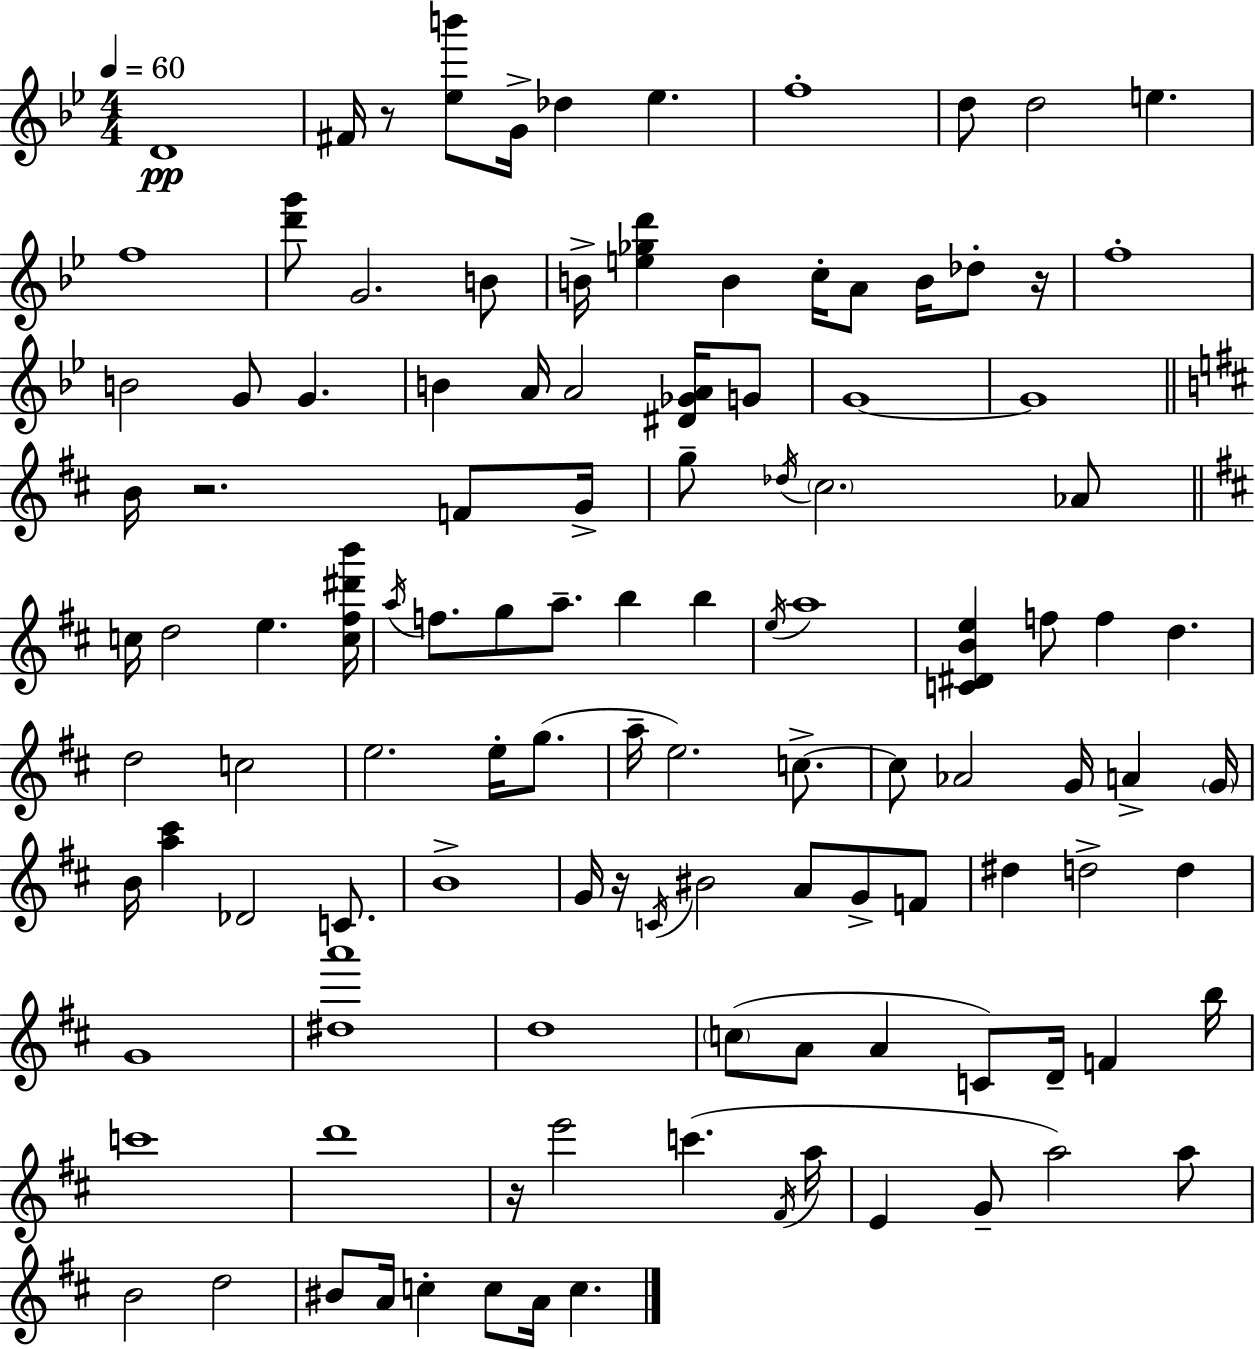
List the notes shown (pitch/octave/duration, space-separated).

D4/w F#4/s R/e [Eb5,B6]/e G4/s Db5/q Eb5/q. F5/w D5/e D5/h E5/q. F5/w [D6,G6]/e G4/h. B4/e B4/s [E5,Gb5,D6]/q B4/q C5/s A4/e B4/s Db5/e R/s F5/w B4/h G4/e G4/q. B4/q A4/s A4/h [D#4,Gb4,A4]/s G4/e G4/w G4/w B4/s R/h. F4/e G4/s G5/e {Db5/s} C#5/h. Ab4/e C5/s D5/h E5/q. [C5,F#5,D#6,B6]/s {A5/s} F5/e. G5/e A5/e. B5/q B5/q {E5/s} A5/w [C4,D#4,B4,E5]/q F5/e F5/q D5/q. D5/h C5/h E5/h. E5/s G5/e. A5/s E5/h. C5/e. C5/e Ab4/h G4/s A4/q G4/s B4/s [A5,C#6]/q Db4/h C4/e. B4/w G4/s R/s {C4/s} B#4/h A4/e G4/e F4/e D#5/q D5/h D5/q G4/w [D#5,A6]/w D5/w C5/e A4/e A4/q C4/e D4/s F4/q B5/s C6/w D6/w R/s E6/h C6/q. {F#4/s} A5/s E4/q G4/e A5/h A5/e B4/h D5/h B#4/e A4/s C5/q C5/e A4/s C5/q.